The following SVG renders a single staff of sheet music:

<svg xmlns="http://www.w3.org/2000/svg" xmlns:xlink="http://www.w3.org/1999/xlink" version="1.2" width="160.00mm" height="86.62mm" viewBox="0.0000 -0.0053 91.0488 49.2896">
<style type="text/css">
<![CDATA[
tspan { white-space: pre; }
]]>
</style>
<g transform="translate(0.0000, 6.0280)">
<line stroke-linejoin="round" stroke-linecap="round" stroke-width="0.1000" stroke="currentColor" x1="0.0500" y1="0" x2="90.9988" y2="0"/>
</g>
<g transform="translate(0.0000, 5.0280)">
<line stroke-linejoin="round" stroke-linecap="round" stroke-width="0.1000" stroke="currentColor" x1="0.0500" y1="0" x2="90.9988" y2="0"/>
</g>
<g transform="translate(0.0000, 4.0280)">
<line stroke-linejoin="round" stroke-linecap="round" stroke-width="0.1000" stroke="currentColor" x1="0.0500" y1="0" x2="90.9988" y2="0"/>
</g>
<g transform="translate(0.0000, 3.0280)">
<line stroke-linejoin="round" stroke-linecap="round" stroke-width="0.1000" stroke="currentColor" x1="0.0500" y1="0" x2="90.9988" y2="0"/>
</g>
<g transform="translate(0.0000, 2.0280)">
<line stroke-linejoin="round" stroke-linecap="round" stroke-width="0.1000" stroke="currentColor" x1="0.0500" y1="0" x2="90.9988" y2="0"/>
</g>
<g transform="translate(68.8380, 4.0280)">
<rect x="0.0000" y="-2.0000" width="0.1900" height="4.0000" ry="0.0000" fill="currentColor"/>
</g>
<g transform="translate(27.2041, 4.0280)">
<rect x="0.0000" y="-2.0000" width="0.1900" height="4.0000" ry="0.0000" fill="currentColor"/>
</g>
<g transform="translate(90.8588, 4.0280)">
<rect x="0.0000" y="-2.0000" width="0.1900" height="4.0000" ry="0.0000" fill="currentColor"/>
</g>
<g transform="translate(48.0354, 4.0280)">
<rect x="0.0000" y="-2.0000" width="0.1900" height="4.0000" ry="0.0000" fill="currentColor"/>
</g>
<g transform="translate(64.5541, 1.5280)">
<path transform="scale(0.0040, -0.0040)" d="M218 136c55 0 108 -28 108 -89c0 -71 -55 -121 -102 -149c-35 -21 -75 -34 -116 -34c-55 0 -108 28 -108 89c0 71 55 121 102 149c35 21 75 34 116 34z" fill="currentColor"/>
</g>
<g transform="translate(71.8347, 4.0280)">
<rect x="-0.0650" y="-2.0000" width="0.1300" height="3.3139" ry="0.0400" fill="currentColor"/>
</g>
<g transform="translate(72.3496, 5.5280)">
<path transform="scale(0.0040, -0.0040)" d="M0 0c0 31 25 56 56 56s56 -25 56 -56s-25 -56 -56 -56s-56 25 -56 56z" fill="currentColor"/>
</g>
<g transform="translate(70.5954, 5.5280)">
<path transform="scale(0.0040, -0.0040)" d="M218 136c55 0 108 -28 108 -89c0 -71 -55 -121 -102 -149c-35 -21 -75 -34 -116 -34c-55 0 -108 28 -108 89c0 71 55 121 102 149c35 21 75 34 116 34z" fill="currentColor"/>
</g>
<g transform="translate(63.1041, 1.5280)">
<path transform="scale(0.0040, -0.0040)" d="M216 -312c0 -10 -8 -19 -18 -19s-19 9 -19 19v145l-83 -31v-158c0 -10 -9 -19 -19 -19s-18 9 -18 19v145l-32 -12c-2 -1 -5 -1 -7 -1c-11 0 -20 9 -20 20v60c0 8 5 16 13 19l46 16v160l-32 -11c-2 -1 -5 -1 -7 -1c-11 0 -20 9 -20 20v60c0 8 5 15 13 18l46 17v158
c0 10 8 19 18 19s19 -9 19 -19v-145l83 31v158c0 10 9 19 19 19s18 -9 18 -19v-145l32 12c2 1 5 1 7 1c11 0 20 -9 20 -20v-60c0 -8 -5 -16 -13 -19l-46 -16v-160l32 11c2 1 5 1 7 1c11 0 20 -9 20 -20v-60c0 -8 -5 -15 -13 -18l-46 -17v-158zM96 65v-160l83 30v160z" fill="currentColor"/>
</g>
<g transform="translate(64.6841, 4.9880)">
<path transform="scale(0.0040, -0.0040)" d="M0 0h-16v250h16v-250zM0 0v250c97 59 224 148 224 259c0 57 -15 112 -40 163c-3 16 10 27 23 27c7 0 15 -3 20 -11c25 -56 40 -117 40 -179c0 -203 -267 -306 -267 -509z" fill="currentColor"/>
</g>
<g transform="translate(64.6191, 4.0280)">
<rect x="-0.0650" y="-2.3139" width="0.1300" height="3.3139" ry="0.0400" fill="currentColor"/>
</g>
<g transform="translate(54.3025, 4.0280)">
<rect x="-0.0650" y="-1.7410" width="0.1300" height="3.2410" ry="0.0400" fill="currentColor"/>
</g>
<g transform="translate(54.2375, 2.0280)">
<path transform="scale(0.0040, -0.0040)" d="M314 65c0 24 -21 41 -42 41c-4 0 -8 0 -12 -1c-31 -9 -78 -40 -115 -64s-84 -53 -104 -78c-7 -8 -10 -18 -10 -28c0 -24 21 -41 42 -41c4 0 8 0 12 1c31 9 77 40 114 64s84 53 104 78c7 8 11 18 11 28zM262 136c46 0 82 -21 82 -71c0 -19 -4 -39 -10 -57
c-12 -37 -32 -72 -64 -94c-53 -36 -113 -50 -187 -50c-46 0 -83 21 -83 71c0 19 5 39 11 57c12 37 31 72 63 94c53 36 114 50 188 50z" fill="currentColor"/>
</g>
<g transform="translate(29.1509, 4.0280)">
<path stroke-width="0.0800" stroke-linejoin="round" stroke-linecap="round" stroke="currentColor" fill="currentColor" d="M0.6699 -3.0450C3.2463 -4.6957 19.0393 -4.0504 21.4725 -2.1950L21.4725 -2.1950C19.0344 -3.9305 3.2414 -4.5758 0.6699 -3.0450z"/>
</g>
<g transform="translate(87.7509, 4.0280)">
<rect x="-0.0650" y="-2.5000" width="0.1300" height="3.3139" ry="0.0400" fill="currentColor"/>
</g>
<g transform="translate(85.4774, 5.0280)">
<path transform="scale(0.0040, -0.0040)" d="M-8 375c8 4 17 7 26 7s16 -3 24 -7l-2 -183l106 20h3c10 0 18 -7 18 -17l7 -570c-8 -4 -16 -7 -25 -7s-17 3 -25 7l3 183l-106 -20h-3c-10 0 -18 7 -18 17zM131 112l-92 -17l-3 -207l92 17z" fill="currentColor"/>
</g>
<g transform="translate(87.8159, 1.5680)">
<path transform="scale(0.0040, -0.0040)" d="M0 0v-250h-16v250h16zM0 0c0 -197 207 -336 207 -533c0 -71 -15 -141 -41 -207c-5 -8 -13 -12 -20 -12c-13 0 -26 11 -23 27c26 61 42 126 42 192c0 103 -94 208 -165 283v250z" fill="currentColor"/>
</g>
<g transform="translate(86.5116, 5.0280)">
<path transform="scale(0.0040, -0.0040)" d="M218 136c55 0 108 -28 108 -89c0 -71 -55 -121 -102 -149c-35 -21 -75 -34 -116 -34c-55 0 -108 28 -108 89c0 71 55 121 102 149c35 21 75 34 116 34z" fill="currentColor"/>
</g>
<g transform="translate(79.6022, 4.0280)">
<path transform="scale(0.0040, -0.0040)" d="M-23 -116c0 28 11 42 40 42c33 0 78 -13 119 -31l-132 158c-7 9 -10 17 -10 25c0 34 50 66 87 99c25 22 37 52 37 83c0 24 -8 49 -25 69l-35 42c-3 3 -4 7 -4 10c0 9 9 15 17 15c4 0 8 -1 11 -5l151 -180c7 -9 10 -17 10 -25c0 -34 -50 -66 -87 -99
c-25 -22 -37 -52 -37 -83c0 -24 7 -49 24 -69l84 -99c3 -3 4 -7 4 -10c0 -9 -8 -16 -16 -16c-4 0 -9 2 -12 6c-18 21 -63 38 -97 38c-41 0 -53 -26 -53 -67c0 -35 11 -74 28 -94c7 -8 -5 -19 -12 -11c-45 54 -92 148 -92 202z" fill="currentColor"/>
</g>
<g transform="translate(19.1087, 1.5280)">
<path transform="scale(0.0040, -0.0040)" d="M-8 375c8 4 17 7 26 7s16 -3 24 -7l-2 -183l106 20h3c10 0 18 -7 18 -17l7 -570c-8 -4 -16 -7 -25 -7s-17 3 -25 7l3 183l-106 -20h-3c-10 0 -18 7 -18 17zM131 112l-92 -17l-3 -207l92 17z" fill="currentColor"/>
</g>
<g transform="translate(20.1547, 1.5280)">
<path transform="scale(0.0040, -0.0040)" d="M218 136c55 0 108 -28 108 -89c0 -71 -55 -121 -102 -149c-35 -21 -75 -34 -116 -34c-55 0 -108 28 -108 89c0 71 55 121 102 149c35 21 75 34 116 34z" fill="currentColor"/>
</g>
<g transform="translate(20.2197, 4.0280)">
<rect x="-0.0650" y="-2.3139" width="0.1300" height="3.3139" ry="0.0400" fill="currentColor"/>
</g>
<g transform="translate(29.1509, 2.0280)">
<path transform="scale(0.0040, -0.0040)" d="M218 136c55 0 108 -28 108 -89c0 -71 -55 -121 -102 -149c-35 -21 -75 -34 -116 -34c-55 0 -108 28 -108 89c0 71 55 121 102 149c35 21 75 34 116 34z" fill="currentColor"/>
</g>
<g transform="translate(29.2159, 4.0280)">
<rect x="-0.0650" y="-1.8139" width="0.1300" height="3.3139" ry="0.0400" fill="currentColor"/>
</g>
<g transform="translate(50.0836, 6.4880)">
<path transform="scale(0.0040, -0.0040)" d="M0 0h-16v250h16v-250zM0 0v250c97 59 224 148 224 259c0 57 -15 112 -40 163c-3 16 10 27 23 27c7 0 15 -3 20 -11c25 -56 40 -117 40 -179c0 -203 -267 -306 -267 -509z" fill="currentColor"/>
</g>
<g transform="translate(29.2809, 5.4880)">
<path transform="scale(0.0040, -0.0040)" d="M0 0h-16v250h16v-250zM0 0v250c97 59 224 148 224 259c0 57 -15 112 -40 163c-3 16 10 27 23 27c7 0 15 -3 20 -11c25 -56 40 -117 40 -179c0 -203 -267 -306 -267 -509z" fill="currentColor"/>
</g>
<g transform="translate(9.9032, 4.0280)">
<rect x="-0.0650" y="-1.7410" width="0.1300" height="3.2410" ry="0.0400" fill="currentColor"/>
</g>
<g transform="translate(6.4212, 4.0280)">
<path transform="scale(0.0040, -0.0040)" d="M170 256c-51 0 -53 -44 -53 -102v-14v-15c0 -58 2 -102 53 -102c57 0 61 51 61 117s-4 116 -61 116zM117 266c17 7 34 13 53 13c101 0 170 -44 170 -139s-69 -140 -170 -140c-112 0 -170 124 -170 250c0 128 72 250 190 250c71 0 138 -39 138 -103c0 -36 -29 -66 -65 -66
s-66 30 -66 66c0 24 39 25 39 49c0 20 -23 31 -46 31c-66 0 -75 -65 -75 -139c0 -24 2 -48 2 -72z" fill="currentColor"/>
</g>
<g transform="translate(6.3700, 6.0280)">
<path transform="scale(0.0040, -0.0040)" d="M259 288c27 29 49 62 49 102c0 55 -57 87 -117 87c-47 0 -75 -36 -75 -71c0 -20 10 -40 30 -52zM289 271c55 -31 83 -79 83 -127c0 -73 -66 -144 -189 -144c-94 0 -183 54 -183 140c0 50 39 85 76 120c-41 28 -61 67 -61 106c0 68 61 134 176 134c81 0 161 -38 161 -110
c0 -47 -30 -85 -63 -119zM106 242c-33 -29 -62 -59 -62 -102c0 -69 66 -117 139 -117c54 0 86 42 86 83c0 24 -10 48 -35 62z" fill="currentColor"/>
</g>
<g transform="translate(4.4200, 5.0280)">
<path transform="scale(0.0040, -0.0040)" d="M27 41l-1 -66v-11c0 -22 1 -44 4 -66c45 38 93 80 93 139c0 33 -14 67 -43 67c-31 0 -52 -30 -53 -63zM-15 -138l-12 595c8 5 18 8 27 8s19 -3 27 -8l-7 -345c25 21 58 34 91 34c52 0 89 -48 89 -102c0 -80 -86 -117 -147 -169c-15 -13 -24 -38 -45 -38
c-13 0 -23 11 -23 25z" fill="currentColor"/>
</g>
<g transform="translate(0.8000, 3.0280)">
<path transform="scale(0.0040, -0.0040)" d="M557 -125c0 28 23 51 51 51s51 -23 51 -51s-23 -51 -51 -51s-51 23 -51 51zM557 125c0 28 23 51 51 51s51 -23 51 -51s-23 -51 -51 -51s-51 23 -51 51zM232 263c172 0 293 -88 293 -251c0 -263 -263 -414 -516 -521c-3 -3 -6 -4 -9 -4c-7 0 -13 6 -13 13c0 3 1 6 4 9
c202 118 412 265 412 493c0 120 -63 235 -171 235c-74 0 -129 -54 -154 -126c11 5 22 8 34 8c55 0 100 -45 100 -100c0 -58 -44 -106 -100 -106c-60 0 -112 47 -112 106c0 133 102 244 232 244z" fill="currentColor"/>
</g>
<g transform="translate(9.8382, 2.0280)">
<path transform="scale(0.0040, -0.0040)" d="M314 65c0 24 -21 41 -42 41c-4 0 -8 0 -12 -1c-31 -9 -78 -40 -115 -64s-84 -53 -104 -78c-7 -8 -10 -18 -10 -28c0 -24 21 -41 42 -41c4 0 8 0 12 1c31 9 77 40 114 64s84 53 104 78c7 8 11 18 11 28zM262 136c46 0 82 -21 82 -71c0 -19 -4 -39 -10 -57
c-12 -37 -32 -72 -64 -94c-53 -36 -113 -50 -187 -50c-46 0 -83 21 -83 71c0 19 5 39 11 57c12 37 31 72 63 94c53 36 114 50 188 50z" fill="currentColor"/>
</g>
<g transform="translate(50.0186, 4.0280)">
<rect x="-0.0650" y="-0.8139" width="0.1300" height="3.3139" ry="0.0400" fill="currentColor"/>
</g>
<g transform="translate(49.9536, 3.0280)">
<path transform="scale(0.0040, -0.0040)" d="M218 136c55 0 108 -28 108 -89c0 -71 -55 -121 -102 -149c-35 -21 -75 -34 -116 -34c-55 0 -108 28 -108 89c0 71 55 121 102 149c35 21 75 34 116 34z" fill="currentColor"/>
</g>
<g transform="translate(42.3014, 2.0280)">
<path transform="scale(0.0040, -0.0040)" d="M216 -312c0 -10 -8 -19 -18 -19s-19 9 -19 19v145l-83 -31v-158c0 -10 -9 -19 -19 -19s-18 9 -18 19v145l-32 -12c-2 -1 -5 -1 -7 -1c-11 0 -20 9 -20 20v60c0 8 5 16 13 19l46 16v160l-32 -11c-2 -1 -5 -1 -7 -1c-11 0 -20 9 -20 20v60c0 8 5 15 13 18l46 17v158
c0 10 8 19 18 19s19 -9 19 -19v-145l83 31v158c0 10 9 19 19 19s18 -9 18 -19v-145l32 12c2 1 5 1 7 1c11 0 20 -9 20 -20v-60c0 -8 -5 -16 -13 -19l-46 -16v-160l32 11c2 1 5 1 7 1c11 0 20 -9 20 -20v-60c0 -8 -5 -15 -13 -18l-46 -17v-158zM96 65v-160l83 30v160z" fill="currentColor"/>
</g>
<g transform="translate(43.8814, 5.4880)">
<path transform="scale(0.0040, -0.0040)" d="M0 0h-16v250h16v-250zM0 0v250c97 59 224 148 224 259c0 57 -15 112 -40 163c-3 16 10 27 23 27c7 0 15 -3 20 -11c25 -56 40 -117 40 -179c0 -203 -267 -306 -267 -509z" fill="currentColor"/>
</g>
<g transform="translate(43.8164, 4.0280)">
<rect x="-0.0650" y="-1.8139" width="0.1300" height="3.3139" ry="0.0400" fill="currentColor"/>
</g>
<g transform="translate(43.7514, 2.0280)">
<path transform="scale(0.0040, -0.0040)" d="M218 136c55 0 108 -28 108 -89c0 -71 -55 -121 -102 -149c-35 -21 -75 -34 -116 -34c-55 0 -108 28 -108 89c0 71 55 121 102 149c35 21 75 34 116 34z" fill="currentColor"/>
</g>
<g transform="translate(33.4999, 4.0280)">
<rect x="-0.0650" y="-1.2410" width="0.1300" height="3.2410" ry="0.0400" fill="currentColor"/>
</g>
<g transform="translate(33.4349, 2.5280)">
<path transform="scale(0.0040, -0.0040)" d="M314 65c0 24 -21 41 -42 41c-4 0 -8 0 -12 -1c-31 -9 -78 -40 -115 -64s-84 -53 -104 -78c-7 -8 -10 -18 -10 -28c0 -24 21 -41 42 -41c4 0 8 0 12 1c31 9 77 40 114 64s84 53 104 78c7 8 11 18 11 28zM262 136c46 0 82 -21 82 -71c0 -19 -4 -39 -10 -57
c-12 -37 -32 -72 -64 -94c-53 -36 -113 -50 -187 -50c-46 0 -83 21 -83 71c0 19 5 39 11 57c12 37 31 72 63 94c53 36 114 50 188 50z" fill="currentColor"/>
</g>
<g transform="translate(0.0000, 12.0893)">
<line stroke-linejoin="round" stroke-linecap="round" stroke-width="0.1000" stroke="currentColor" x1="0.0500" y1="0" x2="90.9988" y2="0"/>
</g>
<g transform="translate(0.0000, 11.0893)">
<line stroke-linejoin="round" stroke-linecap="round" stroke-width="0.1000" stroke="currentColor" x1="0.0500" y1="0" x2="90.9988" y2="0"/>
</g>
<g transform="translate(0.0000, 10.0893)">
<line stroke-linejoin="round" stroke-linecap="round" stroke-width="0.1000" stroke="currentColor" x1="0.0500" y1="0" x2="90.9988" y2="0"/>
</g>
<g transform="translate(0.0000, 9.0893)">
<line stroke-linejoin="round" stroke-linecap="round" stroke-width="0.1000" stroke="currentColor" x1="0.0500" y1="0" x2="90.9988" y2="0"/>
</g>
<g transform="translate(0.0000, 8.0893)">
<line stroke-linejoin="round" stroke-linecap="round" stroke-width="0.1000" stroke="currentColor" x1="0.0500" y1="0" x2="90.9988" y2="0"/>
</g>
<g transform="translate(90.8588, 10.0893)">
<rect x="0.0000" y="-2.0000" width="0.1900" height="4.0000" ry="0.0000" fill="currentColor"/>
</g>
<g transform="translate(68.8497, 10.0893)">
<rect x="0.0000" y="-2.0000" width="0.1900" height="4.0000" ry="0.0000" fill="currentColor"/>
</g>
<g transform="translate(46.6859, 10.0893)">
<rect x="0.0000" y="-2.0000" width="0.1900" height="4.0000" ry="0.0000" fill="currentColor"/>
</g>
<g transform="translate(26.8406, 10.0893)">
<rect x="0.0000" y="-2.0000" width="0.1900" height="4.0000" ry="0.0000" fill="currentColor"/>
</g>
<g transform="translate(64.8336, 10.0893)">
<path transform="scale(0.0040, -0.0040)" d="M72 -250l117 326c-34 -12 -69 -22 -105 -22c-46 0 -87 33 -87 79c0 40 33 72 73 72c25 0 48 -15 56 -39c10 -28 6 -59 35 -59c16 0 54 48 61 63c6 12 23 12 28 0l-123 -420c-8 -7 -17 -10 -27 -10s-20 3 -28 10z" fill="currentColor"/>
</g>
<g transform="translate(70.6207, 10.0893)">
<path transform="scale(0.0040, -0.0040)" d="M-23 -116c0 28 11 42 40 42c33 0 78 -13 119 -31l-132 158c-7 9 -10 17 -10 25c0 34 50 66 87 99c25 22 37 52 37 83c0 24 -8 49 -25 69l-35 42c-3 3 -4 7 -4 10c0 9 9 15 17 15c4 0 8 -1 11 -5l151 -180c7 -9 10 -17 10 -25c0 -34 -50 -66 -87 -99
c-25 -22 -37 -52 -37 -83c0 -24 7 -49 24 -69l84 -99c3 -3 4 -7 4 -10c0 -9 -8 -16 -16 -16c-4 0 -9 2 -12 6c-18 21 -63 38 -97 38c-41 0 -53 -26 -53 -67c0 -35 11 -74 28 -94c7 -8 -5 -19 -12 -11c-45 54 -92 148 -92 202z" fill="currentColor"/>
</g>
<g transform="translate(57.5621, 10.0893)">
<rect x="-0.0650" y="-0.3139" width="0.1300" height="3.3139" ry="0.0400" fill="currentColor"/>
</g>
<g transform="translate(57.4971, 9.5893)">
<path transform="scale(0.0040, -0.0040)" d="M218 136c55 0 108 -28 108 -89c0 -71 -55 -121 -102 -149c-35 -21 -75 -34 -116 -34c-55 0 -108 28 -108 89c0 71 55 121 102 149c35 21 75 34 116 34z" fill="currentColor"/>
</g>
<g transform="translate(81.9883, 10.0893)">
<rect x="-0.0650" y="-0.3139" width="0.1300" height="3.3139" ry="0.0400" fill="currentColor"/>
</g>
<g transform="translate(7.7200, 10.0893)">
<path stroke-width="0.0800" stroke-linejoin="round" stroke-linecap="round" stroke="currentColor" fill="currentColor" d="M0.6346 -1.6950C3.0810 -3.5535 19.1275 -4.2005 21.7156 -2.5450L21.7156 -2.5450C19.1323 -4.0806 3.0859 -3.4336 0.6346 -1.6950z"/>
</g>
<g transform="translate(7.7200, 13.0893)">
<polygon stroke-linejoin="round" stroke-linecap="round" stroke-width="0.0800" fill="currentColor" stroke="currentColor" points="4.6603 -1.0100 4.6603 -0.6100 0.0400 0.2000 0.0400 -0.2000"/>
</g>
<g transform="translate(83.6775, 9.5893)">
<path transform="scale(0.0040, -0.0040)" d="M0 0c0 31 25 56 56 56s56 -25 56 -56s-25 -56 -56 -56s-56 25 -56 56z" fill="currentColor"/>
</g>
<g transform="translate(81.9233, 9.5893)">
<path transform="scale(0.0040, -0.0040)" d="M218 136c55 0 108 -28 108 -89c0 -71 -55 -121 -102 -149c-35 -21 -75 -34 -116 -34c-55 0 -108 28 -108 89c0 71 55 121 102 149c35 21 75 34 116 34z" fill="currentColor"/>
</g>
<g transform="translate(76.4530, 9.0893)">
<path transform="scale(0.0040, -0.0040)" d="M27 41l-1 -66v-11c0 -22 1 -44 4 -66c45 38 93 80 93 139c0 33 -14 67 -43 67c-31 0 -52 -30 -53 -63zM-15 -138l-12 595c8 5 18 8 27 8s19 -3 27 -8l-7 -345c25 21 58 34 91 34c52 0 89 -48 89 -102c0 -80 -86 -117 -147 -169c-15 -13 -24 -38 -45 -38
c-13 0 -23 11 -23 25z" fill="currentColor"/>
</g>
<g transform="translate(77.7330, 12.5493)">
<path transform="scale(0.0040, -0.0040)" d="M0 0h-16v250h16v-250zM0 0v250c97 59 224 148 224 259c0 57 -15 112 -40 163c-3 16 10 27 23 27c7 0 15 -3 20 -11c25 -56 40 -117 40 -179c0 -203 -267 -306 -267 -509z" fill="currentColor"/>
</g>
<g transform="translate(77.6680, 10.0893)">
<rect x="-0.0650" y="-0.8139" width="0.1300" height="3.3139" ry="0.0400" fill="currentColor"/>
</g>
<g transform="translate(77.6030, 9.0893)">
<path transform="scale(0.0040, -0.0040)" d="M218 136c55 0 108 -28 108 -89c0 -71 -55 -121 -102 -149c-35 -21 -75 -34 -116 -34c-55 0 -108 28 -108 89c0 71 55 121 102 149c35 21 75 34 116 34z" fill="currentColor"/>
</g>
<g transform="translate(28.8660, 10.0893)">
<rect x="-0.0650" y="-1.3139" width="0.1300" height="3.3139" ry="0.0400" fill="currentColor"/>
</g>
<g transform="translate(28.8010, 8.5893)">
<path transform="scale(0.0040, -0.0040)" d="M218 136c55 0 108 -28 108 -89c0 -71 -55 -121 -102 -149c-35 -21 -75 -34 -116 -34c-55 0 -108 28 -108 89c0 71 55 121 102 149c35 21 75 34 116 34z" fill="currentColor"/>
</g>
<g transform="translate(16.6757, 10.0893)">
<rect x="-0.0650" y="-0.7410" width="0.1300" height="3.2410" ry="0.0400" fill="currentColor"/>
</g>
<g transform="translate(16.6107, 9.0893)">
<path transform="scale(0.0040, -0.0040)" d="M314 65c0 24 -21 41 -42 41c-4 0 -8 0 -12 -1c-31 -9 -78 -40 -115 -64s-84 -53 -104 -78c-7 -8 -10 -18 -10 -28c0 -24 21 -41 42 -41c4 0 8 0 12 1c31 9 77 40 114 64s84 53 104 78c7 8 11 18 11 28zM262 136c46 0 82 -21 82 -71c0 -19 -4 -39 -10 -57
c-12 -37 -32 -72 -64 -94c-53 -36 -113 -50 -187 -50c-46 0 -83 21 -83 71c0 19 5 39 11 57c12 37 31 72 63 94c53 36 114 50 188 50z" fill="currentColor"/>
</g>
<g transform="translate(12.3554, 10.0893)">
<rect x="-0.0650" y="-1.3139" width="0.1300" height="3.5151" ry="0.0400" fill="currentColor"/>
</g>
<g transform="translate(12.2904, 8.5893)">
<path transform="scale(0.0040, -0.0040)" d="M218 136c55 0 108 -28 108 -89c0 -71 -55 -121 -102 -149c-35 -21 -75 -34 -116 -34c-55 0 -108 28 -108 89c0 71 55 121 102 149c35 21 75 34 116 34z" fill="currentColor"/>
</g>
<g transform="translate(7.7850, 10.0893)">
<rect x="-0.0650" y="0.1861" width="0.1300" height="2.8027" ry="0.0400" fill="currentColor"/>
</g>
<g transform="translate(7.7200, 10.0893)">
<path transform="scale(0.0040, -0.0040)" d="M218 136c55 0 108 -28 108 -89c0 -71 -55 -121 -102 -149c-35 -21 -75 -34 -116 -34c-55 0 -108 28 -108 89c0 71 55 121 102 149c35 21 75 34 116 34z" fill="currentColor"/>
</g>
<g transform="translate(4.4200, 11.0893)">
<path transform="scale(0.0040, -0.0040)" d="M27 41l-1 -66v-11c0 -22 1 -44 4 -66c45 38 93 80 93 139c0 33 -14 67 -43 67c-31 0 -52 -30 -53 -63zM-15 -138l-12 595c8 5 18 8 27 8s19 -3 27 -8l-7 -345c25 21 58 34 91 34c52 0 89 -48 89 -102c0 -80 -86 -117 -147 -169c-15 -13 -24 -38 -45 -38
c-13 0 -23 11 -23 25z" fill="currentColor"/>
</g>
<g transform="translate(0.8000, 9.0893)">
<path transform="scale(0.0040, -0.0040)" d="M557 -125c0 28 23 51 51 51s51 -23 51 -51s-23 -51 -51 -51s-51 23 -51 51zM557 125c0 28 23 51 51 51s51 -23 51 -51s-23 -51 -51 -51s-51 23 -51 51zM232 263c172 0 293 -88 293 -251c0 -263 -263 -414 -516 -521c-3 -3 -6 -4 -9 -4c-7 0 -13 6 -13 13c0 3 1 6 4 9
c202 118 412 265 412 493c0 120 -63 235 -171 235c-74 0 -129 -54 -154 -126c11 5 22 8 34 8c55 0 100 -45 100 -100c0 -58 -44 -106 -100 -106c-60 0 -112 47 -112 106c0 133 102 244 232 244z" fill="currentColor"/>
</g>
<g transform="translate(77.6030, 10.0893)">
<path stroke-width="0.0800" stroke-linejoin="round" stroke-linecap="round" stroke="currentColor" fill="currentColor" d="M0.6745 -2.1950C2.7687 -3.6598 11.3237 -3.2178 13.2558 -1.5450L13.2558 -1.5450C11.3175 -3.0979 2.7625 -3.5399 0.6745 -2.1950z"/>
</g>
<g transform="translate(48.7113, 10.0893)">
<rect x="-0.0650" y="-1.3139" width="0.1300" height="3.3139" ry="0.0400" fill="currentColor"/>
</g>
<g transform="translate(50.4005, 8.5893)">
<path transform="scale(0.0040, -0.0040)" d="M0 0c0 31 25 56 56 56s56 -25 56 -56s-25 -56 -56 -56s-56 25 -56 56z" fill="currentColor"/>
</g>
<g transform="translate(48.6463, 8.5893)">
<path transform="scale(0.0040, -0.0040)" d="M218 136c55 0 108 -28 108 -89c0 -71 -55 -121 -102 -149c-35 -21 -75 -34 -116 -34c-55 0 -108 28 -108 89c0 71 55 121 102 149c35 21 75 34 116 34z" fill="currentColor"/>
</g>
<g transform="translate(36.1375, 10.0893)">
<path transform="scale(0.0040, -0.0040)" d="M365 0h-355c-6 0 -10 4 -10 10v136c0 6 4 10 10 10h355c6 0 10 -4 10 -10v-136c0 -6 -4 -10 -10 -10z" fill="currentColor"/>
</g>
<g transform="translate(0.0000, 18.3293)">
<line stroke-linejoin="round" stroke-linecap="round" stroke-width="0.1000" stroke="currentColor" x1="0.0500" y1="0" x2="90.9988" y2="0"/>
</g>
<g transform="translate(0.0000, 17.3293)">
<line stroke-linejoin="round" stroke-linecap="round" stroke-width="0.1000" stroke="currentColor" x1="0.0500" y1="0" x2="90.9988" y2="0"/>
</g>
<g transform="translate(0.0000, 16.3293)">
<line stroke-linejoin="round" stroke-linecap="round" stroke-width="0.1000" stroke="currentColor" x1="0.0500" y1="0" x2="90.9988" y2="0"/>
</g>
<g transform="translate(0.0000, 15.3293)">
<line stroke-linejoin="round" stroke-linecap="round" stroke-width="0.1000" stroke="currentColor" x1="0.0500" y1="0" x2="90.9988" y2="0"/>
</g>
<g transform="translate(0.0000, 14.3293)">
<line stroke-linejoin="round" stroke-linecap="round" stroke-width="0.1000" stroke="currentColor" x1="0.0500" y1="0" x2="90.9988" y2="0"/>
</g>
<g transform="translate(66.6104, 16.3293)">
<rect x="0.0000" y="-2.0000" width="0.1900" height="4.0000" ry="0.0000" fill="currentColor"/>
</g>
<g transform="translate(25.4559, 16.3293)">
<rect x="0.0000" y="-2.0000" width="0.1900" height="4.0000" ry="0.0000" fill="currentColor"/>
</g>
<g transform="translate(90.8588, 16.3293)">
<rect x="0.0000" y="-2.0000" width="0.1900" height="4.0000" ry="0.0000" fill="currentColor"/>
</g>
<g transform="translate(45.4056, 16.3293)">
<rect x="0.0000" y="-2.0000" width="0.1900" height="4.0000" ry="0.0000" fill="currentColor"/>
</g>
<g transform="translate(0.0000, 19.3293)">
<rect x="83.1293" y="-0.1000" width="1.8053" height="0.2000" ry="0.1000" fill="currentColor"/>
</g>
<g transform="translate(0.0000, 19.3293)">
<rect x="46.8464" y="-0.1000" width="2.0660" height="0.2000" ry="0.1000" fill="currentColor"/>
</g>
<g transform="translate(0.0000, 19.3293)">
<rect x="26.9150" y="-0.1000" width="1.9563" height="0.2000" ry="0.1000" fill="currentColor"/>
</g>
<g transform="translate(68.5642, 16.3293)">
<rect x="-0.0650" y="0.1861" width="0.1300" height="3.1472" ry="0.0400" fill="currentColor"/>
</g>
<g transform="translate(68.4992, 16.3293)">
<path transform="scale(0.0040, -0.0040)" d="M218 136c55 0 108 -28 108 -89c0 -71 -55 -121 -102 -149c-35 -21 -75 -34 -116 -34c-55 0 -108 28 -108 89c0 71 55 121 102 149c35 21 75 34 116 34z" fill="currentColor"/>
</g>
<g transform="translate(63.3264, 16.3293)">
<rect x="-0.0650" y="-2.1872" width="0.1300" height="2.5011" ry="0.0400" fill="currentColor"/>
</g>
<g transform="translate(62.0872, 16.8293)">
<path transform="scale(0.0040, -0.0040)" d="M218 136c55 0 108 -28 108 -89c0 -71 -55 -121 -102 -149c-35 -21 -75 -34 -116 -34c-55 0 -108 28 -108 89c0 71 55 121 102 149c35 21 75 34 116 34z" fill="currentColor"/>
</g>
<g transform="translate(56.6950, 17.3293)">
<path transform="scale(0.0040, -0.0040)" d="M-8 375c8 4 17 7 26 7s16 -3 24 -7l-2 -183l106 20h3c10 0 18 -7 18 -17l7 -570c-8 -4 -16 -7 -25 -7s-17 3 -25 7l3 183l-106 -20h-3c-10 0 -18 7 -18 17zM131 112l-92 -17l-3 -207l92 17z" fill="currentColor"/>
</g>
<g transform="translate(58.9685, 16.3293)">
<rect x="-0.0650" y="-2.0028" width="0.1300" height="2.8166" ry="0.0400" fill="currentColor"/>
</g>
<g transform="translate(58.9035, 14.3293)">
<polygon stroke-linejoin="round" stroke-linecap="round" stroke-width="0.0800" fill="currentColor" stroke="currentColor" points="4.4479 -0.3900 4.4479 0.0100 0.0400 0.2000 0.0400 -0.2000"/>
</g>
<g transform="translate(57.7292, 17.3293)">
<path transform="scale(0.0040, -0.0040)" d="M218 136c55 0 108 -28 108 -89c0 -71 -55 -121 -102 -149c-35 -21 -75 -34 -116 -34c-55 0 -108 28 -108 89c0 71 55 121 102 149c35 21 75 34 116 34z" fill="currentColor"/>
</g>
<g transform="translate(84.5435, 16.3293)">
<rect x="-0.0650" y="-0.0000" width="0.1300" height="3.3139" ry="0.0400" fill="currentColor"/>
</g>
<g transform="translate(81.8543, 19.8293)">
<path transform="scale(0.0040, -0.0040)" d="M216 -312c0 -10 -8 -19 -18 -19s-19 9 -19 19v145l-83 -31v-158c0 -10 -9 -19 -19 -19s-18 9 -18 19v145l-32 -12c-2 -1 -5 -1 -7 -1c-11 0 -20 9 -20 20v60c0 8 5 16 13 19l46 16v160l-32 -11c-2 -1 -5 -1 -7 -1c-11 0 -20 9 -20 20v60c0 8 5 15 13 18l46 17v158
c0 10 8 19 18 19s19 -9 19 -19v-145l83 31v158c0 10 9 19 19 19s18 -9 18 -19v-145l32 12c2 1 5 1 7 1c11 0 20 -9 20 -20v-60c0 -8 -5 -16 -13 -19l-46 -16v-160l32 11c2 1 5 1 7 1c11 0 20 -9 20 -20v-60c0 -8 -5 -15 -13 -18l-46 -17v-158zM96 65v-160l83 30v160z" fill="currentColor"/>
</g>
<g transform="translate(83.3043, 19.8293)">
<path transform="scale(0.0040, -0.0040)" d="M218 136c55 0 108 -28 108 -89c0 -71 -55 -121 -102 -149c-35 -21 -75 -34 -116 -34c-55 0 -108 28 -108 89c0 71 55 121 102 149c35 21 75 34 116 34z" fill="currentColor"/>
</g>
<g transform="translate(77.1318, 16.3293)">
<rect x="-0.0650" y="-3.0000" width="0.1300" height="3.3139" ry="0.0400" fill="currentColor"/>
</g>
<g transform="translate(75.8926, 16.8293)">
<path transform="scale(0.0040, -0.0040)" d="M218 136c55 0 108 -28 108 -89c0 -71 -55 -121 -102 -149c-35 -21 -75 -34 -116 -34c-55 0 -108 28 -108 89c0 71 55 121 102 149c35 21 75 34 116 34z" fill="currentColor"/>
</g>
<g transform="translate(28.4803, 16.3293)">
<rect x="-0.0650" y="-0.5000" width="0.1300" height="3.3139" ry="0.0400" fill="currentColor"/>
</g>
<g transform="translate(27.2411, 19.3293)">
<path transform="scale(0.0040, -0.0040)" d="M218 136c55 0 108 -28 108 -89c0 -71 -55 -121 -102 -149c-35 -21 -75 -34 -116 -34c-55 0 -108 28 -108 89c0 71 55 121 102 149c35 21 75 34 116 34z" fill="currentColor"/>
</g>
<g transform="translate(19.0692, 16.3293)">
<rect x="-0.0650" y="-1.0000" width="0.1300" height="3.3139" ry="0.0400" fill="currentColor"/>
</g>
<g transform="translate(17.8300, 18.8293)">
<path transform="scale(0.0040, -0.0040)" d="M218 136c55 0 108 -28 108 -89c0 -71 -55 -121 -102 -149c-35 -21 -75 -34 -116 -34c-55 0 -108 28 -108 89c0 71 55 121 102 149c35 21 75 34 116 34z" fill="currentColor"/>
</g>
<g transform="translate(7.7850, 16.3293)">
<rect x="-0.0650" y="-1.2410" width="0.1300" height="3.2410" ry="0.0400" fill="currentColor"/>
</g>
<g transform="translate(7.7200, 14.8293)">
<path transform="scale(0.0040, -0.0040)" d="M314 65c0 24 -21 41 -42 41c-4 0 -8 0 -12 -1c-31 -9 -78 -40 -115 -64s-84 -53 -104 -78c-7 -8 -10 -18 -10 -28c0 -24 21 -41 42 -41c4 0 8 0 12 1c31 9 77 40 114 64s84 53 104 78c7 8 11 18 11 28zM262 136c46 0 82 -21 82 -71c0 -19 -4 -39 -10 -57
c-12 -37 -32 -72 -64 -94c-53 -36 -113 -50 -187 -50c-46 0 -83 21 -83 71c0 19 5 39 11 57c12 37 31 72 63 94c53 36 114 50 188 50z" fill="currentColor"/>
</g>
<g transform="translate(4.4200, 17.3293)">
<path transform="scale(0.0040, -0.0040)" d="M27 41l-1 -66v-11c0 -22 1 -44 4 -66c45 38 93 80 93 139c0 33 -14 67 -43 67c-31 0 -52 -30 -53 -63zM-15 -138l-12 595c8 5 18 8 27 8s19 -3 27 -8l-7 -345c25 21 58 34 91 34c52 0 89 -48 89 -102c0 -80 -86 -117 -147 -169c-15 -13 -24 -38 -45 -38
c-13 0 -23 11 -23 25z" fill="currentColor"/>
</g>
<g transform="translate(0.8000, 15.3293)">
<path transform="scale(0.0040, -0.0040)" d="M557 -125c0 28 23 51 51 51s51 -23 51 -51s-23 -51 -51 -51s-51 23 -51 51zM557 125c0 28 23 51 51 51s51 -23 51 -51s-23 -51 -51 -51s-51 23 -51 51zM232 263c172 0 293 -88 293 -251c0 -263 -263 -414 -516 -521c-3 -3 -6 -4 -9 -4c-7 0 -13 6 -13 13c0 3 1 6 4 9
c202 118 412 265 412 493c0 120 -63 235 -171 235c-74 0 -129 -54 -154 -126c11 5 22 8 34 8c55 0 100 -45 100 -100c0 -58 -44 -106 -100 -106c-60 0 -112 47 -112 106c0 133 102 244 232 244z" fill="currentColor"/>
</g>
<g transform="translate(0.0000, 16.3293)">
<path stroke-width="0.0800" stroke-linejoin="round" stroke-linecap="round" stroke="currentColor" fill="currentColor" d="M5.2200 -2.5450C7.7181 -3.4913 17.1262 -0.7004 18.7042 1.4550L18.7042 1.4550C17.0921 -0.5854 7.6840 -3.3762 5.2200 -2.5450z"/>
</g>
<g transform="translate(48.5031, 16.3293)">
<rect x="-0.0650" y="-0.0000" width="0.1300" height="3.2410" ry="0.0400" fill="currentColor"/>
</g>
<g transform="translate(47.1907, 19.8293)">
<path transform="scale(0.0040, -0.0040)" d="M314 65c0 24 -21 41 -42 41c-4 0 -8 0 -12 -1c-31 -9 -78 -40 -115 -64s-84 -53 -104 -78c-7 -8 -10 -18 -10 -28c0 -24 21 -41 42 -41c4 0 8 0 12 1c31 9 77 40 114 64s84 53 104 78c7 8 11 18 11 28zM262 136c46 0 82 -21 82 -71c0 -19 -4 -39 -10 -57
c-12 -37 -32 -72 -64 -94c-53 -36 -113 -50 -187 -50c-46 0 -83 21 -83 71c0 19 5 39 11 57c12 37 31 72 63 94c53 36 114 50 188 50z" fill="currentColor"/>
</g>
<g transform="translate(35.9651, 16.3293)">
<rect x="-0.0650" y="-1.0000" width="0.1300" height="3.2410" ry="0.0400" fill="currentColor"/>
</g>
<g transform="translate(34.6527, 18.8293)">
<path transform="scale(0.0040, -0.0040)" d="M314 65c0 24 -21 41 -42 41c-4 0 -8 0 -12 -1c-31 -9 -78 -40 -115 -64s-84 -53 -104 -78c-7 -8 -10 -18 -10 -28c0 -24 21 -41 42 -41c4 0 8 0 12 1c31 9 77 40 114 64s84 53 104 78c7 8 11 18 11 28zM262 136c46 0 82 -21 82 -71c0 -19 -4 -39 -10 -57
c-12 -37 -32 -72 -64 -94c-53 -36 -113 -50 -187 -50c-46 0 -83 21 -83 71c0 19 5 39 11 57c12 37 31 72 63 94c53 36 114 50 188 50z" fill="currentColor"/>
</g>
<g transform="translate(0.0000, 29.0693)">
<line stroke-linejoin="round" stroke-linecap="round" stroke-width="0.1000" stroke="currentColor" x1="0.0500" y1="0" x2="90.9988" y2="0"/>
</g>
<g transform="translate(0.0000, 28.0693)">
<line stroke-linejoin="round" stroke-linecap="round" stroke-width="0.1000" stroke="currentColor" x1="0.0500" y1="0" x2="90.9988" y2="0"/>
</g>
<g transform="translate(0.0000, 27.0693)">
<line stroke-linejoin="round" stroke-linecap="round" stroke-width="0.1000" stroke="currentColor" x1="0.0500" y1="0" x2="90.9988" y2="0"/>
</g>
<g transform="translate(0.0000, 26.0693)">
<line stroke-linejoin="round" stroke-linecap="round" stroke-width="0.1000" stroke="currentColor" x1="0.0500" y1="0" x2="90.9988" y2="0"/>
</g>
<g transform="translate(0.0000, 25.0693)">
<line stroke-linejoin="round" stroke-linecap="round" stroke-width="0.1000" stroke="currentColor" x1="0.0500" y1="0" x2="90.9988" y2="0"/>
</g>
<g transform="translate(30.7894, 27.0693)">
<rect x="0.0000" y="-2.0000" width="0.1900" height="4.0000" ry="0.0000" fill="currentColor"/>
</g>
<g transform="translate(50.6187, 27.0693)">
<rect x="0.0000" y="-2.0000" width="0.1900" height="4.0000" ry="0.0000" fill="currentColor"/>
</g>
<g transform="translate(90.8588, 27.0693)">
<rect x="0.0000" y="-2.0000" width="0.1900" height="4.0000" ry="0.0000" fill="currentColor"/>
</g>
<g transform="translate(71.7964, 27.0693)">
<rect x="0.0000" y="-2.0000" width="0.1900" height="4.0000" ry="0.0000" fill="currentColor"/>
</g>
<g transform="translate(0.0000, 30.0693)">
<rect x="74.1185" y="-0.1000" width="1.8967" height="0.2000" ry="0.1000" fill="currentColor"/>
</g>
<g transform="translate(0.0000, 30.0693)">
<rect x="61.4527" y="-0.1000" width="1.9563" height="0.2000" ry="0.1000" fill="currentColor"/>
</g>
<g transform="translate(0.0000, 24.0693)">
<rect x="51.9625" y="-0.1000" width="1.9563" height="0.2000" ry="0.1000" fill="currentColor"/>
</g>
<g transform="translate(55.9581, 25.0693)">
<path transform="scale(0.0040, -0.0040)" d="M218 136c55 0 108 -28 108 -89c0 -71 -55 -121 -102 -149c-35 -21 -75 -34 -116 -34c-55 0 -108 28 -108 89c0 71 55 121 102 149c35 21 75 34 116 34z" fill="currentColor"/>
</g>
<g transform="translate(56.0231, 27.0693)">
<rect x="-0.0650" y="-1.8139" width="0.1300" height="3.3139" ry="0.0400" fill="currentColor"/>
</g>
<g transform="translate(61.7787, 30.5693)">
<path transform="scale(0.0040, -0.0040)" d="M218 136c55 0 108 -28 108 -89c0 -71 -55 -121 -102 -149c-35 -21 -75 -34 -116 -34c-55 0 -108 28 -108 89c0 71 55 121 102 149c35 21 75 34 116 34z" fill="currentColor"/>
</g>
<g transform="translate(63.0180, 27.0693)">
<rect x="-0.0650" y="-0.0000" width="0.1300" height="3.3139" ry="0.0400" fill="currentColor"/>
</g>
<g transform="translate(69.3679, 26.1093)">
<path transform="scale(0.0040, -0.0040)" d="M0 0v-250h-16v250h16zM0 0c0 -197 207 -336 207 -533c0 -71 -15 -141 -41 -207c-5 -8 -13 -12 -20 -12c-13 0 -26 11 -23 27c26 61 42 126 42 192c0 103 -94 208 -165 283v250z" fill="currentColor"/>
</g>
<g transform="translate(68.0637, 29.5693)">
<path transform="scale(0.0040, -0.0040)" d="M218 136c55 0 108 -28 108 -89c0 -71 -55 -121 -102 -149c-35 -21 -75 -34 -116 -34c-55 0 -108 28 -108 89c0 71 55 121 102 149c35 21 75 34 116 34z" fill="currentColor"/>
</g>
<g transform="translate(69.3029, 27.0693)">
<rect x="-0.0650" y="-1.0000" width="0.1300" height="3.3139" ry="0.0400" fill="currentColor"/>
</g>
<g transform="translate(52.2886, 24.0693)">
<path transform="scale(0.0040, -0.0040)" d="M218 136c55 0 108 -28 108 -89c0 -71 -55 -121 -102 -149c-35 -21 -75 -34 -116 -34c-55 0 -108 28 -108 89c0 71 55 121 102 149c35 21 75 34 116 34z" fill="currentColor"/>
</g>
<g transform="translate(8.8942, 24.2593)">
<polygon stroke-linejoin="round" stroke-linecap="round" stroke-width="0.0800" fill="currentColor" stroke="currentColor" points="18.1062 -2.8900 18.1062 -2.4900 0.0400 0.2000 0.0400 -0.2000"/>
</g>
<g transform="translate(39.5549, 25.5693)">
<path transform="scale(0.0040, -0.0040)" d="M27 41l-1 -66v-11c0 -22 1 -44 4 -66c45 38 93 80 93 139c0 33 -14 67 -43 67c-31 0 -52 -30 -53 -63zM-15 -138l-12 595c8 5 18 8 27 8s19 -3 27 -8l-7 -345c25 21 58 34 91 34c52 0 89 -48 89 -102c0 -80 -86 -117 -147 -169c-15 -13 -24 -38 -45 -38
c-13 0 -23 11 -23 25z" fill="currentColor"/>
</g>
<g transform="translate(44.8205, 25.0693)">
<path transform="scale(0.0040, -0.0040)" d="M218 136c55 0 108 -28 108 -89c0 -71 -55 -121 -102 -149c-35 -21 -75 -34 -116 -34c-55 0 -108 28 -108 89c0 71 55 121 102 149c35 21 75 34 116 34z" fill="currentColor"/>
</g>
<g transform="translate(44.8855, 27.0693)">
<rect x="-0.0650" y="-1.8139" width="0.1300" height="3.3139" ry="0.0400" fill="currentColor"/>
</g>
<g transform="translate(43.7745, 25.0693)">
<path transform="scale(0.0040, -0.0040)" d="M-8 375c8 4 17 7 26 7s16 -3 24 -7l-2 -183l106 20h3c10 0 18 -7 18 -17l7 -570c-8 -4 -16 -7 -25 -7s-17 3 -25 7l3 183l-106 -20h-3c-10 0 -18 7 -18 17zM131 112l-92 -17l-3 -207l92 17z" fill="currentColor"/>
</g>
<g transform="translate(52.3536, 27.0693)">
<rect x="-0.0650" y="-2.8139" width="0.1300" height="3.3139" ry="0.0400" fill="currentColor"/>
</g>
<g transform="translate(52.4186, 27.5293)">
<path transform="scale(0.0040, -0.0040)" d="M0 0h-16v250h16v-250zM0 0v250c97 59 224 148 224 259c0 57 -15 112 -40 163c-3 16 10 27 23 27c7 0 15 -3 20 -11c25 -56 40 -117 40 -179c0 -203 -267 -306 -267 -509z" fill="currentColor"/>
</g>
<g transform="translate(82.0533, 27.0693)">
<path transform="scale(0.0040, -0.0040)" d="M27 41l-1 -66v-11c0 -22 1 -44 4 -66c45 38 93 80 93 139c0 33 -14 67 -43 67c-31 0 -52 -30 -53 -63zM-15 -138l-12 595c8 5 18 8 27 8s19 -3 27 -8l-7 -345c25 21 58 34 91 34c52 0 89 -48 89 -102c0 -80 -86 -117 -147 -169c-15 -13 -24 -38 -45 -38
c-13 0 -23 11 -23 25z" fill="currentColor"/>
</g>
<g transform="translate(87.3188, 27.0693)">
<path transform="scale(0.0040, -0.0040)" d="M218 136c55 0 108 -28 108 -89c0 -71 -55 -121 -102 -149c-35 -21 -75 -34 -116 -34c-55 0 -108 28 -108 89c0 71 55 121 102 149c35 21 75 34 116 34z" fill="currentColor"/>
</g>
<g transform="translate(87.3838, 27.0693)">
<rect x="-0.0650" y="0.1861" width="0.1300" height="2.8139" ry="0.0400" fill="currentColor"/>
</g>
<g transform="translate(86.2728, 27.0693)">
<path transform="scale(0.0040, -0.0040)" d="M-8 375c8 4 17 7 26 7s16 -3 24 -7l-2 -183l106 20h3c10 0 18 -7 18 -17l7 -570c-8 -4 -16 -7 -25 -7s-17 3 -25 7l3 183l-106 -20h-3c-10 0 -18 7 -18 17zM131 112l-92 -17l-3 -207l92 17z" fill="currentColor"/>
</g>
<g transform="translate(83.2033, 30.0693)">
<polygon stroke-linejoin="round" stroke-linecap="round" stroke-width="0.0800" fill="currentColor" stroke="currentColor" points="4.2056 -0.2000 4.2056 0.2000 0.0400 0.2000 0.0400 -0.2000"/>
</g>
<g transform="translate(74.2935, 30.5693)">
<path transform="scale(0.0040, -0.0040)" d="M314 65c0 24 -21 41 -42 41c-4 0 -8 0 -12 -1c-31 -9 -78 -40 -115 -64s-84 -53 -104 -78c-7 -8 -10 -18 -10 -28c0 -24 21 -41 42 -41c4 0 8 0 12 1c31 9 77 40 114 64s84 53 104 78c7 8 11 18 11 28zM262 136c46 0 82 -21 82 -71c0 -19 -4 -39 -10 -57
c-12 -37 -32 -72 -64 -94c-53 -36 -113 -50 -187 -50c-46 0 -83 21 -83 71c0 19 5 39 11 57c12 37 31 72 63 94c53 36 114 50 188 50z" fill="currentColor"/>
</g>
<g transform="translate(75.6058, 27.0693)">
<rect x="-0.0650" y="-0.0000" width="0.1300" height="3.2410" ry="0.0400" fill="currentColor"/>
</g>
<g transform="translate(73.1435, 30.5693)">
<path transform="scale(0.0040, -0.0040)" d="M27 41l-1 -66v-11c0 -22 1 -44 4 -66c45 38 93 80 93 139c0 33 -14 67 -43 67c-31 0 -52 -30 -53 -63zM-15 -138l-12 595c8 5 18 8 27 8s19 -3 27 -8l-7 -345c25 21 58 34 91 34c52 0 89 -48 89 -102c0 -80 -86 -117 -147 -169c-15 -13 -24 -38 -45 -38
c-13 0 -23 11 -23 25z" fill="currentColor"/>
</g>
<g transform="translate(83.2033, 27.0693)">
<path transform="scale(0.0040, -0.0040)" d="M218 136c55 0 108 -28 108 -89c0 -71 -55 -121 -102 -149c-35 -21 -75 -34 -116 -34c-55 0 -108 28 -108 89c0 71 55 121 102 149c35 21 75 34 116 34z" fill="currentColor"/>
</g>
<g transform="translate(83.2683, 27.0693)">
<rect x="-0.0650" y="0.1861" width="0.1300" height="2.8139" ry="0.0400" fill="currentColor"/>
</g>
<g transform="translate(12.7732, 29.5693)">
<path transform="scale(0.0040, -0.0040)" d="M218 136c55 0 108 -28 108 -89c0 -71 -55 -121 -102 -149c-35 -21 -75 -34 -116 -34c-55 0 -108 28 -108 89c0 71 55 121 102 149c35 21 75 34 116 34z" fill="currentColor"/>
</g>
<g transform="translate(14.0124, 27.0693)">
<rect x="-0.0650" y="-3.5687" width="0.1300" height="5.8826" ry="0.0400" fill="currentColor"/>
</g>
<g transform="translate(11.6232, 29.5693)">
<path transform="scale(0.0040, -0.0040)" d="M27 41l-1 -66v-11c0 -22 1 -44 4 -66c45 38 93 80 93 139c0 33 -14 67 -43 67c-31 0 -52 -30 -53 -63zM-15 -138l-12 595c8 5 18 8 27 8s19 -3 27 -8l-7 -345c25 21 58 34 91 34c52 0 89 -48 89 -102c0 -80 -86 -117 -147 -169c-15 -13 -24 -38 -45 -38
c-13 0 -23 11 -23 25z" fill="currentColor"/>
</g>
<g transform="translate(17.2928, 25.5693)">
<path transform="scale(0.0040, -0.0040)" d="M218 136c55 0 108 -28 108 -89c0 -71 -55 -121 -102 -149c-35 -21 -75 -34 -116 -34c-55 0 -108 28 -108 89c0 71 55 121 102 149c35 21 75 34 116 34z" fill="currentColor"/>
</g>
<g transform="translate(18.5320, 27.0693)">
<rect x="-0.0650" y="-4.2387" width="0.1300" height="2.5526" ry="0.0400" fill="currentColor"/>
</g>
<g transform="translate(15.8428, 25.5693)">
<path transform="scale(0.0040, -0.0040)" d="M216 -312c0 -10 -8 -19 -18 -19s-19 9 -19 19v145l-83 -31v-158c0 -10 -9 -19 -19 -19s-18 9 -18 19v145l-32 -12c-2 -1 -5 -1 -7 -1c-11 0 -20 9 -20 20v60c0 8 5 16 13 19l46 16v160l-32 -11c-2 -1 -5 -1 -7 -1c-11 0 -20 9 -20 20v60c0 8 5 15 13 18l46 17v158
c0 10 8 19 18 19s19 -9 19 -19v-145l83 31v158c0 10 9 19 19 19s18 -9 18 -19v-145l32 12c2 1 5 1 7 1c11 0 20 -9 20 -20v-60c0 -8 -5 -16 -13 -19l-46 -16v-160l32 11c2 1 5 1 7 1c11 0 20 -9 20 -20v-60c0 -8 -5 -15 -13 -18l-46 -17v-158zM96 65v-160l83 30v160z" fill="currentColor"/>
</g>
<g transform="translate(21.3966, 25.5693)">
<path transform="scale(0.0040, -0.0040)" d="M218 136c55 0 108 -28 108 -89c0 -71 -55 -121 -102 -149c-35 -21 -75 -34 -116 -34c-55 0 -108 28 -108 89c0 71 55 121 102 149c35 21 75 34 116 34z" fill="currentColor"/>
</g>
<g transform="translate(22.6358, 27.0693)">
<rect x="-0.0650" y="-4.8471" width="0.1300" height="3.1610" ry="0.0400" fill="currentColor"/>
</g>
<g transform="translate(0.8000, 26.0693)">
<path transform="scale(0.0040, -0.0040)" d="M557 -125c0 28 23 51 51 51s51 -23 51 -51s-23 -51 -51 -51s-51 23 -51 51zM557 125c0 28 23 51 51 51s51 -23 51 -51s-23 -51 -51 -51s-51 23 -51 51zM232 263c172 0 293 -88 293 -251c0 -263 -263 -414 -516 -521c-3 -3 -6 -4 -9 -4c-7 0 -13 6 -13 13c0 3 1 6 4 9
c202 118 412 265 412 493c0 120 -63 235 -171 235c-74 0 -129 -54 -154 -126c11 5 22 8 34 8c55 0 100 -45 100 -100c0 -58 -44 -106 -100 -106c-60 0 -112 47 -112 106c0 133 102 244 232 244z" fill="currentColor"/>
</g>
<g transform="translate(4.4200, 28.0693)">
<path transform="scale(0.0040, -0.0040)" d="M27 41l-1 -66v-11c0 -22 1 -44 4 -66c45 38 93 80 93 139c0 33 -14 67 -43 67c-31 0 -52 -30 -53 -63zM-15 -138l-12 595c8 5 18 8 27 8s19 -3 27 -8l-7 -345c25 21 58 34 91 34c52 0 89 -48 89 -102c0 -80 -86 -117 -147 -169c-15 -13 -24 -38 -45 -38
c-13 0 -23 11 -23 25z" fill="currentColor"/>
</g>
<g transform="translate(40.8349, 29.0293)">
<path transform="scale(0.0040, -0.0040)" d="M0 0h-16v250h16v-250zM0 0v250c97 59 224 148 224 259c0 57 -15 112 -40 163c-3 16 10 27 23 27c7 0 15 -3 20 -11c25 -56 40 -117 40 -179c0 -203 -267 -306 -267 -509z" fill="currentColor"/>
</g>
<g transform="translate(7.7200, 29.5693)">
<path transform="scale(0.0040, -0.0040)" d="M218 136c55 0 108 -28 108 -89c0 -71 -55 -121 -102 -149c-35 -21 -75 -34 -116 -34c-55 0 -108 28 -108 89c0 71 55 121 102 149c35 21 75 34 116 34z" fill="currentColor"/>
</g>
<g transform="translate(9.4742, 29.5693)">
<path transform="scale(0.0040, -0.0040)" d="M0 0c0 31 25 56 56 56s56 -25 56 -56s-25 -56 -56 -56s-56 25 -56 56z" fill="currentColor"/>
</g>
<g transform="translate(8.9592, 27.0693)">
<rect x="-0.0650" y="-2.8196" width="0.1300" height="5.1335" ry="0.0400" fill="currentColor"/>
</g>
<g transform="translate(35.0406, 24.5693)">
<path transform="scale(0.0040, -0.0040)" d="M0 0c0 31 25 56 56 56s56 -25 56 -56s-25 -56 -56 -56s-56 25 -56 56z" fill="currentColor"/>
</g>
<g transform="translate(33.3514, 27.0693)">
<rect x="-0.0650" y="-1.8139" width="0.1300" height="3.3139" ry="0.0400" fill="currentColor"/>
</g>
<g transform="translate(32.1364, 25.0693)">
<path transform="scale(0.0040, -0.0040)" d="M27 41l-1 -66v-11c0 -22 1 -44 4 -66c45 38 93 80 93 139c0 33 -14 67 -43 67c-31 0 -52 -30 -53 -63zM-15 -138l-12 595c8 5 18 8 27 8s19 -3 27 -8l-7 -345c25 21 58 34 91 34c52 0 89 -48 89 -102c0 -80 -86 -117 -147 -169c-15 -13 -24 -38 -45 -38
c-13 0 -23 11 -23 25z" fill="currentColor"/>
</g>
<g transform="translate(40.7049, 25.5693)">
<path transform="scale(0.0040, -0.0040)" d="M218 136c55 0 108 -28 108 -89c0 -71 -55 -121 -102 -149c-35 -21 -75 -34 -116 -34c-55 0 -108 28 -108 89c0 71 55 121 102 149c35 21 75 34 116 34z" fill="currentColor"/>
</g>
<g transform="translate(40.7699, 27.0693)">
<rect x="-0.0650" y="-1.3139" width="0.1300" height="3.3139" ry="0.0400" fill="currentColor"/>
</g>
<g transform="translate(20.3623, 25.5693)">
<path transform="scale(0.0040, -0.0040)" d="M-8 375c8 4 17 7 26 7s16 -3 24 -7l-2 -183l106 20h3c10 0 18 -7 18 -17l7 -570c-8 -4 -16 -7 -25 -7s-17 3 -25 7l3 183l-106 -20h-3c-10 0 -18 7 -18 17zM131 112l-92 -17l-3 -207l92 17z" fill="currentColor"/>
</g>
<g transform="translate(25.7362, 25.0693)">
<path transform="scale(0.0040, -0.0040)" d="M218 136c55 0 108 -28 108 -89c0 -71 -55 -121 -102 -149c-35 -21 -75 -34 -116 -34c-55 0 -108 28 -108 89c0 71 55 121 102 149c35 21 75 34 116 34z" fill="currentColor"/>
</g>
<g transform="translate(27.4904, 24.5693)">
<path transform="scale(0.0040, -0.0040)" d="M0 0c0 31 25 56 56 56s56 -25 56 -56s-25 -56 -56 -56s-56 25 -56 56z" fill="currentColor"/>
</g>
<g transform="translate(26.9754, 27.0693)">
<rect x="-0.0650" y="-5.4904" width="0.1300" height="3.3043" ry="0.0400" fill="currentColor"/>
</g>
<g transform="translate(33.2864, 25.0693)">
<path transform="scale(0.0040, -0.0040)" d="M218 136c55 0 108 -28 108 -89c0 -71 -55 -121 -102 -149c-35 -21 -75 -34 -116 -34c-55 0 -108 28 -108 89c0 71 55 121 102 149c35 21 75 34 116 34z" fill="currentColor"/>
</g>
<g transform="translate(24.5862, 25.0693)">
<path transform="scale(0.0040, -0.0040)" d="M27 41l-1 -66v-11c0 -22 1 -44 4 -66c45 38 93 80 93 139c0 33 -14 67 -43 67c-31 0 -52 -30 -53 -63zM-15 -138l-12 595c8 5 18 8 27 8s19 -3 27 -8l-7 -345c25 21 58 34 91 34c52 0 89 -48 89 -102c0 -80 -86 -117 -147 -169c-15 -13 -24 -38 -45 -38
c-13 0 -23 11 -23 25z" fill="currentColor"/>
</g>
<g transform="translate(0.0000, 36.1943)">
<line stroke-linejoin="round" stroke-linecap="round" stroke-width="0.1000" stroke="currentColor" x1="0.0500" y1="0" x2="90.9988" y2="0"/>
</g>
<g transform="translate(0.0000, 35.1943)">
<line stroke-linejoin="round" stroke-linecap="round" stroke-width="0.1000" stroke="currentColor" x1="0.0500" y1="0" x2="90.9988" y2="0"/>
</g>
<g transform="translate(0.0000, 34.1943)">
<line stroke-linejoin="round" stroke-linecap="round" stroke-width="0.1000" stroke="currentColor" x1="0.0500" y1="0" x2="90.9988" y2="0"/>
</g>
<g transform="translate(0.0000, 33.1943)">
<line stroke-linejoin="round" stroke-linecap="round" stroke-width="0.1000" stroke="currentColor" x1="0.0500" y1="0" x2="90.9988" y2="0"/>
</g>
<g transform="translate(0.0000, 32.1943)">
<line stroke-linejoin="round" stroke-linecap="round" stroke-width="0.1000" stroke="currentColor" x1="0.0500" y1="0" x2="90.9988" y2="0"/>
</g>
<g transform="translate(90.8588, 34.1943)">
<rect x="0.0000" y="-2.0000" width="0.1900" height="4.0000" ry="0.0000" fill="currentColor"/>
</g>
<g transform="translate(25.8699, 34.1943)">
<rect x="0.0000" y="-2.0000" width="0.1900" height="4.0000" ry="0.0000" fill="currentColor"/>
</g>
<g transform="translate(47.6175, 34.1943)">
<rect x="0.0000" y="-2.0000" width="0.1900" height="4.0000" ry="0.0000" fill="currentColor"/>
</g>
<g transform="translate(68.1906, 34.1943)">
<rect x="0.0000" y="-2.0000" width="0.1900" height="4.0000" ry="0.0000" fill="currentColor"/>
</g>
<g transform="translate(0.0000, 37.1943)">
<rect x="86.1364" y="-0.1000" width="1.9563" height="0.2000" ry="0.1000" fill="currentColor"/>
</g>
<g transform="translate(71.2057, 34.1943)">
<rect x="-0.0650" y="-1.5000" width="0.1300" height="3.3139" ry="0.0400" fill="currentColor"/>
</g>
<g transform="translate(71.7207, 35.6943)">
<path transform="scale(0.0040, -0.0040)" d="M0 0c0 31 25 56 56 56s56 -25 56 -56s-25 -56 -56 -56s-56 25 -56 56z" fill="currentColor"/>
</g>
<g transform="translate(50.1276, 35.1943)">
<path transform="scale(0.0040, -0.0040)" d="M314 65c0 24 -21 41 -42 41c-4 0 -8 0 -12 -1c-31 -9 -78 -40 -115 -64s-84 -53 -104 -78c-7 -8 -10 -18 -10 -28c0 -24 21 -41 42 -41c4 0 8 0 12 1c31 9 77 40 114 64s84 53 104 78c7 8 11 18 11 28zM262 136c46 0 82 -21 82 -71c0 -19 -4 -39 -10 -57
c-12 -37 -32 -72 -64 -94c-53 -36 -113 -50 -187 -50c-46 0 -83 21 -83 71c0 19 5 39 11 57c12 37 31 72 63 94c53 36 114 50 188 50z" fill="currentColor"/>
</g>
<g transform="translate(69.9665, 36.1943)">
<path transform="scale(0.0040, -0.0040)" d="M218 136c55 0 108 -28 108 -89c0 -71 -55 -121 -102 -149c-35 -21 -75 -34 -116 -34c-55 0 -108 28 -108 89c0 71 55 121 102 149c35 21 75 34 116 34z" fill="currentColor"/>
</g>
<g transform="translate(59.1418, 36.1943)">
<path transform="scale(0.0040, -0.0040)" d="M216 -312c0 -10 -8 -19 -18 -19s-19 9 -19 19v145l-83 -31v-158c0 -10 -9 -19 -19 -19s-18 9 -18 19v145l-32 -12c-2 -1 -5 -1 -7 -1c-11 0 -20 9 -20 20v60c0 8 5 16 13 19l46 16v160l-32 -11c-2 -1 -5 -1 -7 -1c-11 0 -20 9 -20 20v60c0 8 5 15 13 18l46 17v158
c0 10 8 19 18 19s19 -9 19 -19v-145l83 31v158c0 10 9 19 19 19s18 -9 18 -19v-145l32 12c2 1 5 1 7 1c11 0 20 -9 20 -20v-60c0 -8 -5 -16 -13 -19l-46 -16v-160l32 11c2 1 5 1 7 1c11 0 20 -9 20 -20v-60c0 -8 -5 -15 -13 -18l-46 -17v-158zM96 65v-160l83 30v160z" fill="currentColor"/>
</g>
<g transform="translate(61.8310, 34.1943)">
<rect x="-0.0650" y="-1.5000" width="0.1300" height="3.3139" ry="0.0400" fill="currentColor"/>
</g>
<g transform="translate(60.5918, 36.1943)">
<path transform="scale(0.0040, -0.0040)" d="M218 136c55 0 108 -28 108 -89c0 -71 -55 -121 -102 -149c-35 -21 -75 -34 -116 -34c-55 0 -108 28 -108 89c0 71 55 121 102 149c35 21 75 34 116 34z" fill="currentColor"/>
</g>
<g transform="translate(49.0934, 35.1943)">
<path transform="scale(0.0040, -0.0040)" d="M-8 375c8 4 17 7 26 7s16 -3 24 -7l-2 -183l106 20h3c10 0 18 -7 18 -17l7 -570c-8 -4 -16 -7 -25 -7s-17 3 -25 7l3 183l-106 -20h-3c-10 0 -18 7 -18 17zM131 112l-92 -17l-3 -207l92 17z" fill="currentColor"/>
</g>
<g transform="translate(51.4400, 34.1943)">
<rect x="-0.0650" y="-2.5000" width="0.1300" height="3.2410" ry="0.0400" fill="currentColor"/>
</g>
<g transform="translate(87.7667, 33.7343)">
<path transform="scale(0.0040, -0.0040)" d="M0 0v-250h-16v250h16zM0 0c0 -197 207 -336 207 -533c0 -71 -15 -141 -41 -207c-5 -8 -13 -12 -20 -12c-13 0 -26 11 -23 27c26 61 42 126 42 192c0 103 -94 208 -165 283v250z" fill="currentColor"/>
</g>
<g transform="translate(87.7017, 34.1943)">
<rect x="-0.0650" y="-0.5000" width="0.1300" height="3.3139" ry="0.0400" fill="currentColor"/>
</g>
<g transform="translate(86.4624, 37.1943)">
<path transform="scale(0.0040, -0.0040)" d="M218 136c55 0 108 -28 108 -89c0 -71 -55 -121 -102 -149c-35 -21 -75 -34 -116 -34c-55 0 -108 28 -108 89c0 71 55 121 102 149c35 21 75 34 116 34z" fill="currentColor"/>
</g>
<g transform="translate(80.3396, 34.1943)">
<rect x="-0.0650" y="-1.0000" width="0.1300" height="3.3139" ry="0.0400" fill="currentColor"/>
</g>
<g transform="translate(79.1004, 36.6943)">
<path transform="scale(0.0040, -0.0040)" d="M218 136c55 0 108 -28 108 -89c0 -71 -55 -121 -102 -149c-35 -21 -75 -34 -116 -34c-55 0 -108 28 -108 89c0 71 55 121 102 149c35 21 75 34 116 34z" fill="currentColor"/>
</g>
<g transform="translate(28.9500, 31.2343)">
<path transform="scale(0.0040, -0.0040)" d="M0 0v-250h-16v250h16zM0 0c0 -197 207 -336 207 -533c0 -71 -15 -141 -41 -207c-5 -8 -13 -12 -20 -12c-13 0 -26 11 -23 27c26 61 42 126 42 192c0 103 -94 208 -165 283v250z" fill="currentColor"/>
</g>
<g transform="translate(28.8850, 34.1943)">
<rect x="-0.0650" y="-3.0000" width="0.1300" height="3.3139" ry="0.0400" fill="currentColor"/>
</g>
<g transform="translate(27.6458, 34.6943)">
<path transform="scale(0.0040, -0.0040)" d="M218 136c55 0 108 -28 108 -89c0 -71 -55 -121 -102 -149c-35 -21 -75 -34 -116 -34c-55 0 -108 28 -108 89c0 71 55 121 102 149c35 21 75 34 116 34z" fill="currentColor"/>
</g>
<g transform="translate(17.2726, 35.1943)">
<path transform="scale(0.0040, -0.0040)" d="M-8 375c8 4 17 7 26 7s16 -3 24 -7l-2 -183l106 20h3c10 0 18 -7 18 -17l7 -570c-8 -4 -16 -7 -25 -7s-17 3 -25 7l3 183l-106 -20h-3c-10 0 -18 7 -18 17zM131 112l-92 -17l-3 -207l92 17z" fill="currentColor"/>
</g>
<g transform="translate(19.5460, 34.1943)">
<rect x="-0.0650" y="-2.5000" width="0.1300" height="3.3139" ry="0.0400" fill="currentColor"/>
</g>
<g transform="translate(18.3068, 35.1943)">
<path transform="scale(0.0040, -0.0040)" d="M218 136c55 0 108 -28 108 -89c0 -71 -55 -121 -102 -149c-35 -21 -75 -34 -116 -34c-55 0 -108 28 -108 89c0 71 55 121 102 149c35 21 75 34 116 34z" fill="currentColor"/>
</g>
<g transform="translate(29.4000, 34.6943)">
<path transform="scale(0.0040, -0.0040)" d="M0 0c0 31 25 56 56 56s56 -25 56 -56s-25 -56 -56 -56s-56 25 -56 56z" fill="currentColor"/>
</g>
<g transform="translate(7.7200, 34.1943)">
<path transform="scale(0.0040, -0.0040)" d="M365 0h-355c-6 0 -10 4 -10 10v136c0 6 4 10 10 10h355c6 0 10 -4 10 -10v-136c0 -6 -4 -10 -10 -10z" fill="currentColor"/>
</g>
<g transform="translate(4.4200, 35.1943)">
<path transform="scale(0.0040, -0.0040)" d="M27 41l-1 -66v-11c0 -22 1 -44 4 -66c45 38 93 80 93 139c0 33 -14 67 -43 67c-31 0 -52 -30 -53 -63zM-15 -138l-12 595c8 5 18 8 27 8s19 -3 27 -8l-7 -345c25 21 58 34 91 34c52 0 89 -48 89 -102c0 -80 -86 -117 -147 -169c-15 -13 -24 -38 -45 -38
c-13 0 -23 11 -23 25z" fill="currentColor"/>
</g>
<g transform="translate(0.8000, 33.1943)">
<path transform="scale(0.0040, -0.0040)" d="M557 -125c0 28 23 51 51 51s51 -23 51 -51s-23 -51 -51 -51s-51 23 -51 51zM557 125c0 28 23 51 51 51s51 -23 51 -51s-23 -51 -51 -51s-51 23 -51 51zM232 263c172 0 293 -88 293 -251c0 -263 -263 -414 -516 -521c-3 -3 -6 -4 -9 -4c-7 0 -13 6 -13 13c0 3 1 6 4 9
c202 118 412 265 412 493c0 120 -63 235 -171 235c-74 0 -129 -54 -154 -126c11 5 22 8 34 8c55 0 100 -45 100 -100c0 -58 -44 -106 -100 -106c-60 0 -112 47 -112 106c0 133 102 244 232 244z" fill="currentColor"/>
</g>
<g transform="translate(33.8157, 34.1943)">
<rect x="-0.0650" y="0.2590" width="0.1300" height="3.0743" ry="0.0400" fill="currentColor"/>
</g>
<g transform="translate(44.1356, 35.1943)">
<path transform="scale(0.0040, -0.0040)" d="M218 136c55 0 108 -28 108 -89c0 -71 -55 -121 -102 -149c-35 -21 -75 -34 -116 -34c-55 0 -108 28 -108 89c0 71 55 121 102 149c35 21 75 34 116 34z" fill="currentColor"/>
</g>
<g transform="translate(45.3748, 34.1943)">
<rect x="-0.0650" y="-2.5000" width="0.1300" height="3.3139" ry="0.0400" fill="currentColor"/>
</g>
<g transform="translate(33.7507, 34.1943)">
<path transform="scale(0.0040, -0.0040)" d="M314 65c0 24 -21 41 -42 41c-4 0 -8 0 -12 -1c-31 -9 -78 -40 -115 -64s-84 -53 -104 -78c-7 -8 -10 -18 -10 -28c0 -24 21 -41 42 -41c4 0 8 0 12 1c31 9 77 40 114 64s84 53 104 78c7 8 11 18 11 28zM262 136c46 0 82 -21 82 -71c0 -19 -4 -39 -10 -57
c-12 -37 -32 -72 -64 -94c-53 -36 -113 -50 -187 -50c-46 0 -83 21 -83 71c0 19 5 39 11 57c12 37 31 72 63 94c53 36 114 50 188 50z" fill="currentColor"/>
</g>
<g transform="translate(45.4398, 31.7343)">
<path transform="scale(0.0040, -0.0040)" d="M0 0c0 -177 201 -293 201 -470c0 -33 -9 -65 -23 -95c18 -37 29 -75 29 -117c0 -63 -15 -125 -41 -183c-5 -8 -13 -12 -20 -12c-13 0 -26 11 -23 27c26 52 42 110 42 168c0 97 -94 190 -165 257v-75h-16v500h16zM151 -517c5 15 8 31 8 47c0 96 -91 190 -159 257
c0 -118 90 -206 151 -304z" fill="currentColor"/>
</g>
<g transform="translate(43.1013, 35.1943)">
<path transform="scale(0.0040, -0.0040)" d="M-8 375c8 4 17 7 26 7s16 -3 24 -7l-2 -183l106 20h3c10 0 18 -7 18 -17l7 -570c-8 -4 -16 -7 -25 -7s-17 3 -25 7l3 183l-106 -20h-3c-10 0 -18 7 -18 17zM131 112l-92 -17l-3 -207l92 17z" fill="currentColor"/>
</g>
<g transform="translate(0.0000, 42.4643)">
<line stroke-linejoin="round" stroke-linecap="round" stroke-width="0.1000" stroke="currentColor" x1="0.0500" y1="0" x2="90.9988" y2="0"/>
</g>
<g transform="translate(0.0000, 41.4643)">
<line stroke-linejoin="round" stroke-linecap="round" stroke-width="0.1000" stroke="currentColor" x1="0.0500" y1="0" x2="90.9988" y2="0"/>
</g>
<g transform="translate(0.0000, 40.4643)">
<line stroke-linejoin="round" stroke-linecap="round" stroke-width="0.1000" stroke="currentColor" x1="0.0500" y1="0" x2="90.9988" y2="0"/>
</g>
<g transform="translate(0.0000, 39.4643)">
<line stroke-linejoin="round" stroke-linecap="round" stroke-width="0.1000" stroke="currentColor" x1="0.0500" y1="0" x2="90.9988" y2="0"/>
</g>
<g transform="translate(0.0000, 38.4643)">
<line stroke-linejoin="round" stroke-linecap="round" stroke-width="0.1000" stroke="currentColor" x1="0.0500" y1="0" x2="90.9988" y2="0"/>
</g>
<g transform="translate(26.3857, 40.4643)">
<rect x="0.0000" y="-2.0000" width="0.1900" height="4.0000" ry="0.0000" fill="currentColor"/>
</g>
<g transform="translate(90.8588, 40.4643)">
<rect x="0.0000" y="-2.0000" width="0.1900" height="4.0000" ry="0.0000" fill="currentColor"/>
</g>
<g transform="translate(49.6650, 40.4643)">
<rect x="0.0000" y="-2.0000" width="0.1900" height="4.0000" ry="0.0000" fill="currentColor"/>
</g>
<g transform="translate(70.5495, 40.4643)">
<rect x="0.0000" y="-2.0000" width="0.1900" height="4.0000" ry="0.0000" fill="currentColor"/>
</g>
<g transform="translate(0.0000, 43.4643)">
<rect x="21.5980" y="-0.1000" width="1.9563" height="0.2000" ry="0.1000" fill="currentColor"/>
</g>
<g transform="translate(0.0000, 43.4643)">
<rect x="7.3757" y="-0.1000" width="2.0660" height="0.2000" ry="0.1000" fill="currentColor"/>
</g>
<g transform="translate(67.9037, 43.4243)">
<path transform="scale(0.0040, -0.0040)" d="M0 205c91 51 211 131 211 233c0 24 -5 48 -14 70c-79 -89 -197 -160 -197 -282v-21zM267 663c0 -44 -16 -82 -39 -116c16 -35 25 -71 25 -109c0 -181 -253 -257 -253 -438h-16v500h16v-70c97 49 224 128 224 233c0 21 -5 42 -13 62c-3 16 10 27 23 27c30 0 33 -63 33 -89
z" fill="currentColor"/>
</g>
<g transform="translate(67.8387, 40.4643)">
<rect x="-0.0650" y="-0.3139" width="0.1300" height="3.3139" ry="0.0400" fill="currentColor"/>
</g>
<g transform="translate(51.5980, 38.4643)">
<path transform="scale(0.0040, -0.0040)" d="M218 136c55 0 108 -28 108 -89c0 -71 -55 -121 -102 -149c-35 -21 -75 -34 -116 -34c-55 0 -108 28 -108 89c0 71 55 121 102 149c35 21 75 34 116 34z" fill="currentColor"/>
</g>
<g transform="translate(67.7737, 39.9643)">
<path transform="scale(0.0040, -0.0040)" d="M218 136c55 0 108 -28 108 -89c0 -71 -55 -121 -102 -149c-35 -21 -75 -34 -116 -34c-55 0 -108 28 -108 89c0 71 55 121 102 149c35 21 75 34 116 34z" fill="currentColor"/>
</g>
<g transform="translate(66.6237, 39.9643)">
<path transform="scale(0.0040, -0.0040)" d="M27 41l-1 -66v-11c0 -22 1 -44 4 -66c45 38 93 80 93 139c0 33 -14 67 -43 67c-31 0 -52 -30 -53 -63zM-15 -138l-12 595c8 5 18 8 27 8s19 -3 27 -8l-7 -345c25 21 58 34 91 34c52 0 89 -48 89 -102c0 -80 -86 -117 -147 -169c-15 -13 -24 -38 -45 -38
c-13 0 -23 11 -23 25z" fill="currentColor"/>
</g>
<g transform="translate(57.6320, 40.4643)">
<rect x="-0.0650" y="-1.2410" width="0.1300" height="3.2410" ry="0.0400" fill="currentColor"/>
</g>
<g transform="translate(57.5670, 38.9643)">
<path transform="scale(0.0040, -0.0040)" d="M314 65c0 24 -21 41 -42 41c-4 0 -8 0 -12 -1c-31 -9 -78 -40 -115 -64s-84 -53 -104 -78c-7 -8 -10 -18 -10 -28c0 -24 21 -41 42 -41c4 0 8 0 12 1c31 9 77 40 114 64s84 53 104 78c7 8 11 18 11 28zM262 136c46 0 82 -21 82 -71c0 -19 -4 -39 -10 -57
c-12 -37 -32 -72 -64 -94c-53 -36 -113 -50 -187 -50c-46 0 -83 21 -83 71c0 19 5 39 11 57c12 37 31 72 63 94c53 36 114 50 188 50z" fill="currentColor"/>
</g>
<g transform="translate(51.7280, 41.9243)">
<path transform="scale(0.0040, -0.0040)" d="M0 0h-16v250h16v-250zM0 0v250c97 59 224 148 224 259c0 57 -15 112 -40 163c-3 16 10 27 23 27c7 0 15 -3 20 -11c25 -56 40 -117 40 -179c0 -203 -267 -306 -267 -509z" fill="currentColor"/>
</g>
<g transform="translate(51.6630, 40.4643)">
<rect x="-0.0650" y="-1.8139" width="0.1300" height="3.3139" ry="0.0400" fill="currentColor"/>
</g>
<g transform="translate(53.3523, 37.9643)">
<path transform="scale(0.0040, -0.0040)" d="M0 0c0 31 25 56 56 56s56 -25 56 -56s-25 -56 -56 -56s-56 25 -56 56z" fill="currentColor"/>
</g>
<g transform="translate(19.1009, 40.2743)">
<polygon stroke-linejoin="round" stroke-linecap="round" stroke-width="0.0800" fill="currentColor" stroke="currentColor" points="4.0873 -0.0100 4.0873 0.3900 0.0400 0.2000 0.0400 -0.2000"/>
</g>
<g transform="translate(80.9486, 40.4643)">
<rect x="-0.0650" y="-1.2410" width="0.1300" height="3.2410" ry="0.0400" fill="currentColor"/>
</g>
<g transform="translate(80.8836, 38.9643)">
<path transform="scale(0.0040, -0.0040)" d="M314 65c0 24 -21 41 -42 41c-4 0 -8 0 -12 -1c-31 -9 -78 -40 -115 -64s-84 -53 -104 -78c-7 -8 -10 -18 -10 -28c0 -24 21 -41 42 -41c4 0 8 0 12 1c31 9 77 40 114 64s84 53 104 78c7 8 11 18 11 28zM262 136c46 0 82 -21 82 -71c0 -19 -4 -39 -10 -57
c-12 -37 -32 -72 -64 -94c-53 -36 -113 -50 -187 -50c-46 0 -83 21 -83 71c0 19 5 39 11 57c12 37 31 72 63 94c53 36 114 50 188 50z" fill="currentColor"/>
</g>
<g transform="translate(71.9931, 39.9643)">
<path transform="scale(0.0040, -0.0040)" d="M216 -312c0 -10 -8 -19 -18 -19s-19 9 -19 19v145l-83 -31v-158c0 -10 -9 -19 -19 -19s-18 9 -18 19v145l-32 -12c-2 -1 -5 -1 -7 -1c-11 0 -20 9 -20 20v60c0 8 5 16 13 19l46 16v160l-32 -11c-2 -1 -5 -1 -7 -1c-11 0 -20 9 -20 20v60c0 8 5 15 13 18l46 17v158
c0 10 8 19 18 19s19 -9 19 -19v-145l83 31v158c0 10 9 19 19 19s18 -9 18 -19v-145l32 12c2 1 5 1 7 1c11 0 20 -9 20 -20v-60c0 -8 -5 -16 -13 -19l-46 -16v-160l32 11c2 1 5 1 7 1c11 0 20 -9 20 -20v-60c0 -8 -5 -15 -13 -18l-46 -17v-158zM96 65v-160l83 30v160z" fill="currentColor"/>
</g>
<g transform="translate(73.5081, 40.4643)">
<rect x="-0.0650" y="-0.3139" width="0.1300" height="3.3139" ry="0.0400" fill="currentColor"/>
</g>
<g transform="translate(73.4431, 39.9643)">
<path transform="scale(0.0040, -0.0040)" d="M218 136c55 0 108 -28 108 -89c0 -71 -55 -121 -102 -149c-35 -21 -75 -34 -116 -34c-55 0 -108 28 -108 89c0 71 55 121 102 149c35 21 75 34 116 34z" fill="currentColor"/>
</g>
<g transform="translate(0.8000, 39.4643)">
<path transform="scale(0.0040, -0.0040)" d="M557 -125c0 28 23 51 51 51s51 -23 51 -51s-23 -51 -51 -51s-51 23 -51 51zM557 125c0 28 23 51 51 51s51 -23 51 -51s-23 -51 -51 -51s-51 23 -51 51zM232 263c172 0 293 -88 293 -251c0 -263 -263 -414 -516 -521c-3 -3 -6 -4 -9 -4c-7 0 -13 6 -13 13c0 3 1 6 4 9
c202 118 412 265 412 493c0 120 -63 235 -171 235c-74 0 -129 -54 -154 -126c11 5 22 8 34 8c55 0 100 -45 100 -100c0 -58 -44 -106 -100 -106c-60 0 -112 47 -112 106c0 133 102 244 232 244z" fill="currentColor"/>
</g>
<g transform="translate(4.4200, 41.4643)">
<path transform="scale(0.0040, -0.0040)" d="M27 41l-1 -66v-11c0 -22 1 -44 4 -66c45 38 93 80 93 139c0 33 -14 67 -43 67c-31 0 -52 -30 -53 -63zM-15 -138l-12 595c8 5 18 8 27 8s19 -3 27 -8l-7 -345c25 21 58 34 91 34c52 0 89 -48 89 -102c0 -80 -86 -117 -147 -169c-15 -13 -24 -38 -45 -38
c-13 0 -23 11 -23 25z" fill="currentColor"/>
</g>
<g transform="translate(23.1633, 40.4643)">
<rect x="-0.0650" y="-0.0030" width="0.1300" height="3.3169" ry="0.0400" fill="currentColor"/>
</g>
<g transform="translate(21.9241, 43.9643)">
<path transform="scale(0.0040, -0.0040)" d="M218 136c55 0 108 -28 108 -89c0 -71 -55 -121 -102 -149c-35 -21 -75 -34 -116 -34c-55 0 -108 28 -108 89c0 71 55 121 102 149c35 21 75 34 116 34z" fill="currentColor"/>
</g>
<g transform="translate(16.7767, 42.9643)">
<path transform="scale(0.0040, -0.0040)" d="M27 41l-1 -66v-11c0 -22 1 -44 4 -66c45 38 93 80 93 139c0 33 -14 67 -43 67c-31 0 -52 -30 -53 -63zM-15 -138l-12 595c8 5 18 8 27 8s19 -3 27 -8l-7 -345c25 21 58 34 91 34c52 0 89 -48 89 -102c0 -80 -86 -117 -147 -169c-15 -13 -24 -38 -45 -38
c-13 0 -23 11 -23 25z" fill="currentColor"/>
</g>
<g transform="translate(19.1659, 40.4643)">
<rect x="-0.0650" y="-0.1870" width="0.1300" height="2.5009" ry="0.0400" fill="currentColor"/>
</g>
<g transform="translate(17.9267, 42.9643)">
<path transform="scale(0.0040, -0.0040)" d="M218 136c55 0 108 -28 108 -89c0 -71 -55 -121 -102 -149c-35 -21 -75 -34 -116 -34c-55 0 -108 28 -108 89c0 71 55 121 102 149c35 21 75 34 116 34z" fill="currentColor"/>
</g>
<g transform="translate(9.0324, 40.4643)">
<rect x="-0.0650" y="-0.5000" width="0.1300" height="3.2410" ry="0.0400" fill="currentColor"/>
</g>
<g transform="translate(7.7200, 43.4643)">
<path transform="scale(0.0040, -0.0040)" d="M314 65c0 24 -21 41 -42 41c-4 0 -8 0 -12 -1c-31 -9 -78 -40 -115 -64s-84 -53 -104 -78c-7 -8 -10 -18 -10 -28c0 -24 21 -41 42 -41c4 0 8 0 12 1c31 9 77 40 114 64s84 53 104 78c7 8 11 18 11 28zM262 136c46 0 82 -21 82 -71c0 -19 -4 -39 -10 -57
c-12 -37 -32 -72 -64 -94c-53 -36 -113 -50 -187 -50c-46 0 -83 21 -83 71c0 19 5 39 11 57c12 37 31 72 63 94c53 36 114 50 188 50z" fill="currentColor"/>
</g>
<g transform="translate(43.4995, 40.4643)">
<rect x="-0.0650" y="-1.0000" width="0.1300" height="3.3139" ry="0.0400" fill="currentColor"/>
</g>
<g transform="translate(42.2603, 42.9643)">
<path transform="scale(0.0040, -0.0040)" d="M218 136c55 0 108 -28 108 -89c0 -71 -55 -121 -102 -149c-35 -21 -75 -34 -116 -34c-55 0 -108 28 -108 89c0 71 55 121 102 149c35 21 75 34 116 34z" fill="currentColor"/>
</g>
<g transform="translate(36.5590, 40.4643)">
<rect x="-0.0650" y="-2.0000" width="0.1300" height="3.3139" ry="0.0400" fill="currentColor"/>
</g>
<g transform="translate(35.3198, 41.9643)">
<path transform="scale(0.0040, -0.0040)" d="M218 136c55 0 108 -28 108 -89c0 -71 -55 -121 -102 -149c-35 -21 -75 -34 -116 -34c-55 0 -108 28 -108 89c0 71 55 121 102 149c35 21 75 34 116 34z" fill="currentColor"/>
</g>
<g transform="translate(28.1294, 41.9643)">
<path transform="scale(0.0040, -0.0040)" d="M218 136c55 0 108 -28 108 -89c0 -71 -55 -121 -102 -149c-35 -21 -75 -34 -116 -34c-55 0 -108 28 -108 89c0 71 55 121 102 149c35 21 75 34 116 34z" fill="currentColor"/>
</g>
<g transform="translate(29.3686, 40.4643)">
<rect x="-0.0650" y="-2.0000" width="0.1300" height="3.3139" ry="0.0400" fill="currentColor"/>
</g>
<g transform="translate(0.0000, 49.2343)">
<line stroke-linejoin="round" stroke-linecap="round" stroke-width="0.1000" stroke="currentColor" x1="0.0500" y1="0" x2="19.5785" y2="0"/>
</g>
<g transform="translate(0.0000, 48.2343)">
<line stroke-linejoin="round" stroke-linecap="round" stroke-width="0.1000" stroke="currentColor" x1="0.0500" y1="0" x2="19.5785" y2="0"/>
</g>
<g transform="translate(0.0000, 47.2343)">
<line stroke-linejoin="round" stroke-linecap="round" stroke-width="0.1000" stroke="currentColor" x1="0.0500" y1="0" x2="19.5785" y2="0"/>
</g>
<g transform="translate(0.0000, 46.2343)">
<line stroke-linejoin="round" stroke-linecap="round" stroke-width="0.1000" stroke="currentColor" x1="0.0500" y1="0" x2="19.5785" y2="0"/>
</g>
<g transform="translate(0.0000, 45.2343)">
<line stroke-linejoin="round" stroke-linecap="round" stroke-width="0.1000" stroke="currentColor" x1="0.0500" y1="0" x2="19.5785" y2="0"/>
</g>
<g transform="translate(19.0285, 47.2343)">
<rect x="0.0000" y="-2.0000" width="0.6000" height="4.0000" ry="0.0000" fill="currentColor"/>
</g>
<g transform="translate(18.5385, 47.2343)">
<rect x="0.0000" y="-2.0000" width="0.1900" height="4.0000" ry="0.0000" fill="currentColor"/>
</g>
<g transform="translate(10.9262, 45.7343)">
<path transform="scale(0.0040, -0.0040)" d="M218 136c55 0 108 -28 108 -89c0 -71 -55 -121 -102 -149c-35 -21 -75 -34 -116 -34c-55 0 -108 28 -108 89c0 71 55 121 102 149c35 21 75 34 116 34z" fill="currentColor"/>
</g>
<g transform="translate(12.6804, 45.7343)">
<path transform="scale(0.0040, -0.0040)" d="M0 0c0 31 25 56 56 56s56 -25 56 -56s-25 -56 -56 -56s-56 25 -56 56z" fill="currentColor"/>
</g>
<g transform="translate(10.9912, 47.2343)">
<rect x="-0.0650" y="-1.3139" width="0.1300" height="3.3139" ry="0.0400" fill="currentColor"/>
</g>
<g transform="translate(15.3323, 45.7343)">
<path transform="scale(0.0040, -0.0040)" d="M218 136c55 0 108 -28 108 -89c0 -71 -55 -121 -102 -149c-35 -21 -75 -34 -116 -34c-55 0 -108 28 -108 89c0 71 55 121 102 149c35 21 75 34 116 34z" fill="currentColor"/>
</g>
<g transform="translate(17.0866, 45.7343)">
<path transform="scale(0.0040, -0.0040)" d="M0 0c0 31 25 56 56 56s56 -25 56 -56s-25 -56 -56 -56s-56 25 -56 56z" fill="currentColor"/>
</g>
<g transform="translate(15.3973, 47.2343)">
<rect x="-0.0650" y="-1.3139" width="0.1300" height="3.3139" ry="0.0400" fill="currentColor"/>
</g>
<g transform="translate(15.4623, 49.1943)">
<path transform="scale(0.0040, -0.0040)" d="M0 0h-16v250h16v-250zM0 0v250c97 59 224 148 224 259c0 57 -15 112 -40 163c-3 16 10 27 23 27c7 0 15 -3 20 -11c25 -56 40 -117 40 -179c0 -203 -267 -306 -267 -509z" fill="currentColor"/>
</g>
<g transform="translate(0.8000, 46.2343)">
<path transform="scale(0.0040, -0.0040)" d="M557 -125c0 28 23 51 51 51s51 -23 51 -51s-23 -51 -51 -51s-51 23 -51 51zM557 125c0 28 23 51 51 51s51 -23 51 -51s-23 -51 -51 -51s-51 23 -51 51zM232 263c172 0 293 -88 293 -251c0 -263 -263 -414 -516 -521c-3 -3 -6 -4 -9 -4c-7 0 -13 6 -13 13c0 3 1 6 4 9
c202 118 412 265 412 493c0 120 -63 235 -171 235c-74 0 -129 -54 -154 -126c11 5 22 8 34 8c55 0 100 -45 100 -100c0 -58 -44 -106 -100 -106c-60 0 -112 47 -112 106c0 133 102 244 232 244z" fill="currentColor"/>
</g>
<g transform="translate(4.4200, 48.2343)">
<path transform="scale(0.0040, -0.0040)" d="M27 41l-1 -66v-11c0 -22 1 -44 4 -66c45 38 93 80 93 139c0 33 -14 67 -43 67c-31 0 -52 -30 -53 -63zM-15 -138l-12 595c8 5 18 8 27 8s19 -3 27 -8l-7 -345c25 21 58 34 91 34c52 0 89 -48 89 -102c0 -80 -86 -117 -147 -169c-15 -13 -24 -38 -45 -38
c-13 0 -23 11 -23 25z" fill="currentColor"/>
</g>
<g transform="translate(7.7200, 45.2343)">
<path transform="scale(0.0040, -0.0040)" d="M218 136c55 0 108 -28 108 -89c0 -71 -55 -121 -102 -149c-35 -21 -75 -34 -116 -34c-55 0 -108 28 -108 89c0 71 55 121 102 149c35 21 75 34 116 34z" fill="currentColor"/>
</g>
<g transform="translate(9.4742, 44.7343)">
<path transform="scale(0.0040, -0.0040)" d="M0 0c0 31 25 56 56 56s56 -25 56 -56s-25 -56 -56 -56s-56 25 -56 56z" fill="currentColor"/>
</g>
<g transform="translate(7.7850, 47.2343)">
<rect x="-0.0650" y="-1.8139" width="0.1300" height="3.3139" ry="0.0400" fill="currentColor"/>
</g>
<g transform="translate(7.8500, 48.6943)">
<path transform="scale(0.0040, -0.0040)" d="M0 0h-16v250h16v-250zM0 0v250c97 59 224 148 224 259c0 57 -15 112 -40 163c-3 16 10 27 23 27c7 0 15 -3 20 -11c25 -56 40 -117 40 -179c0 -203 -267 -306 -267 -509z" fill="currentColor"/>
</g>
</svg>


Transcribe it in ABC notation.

X:1
T:
M:6/8
L:1/8
K:F clef=bass
A,4 =B,2 | (A, G,4 ^A, | F,) A,4 ^B, | A,,3 z2 =B,, |
(D, G, F,4 | G,2) z4 | G,3 E,2 z | z2 (_F, E,3 |
G,4 F,,2) | E,,2 F,,4 | D,,4 =B,, C, | D,2 C,2 ^D,,2 |
F,,3/2 _F,, ^G, =G, _A,3/2 | _A,3 _G, =A,2 | C A,2 D,,2 F,, | _D,,4 _D, =D, |
z4 =B,,2 | C,3/2 D,4 =B,,/2 | =B,,4 ^G,,2 | G,,3 F,,2 E,, |
E,,4 _F,, D,, | A,,2 A,,2 F,,2 | A,3/2 G,4 _E,/2 | ^E,2 G,4 |
A,3/2 G,3 G,3/2 |]